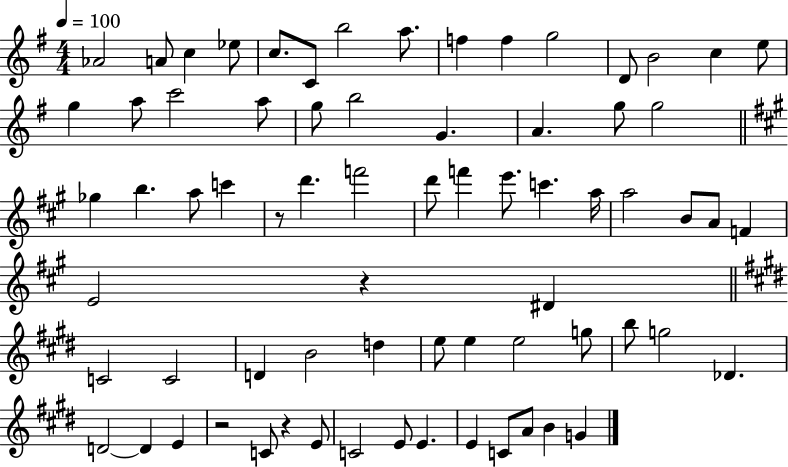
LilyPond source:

{
  \clef treble
  \numericTimeSignature
  \time 4/4
  \key g \major
  \tempo 4 = 100
  aes'2 a'8 c''4 ees''8 | c''8. c'8 b''2 a''8. | f''4 f''4 g''2 | d'8 b'2 c''4 e''8 | \break g''4 a''8 c'''2 a''8 | g''8 b''2 g'4. | a'4. g''8 g''2 | \bar "||" \break \key a \major ges''4 b''4. a''8 c'''4 | r8 d'''4. f'''2 | d'''8 f'''4 e'''8. c'''4. a''16 | a''2 b'8 a'8 f'4 | \break e'2 r4 dis'4 | \bar "||" \break \key e \major c'2 c'2 | d'4 b'2 d''4 | e''8 e''4 e''2 g''8 | b''8 g''2 des'4. | \break d'2~ d'4 e'4 | r2 c'8 r4 e'8 | c'2 e'8 e'4. | e'4 c'8 a'8 b'4 g'4 | \break \bar "|."
}